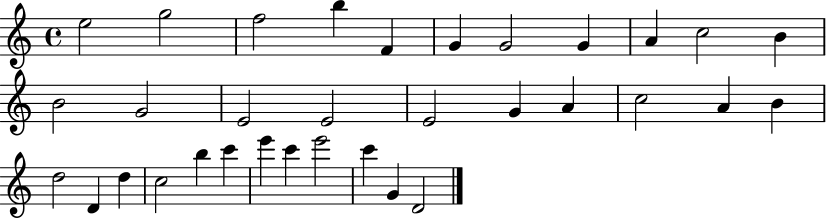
{
  \clef treble
  \time 4/4
  \defaultTimeSignature
  \key c \major
  e''2 g''2 | f''2 b''4 f'4 | g'4 g'2 g'4 | a'4 c''2 b'4 | \break b'2 g'2 | e'2 e'2 | e'2 g'4 a'4 | c''2 a'4 b'4 | \break d''2 d'4 d''4 | c''2 b''4 c'''4 | e'''4 c'''4 e'''2 | c'''4 g'4 d'2 | \break \bar "|."
}